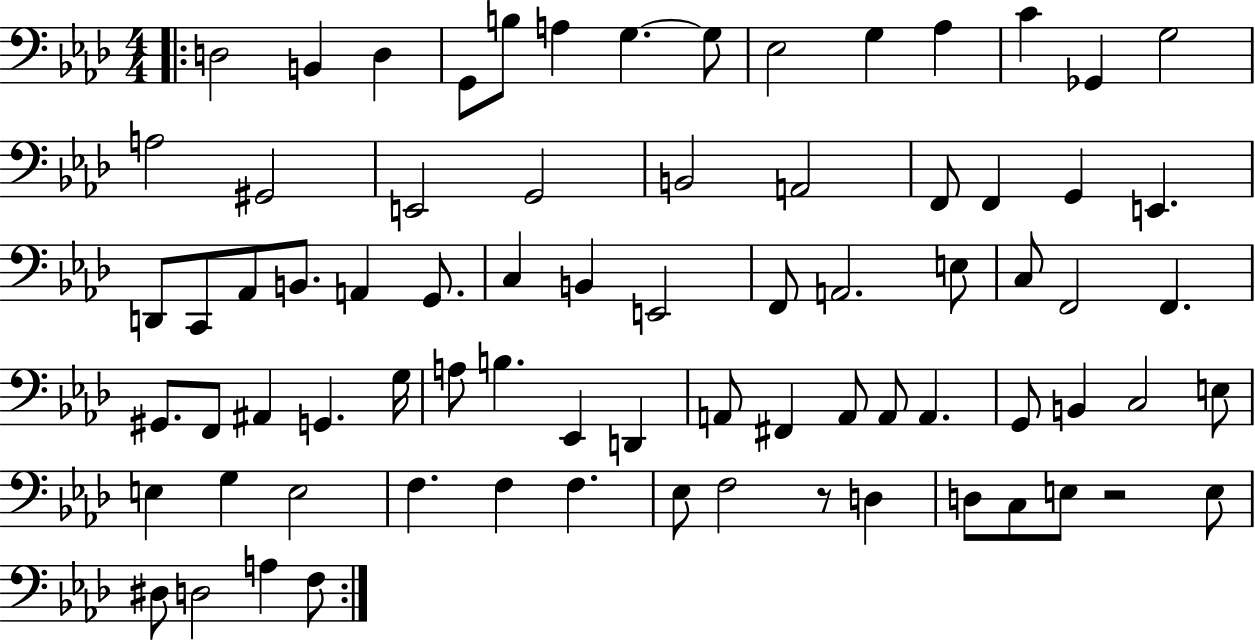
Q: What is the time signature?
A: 4/4